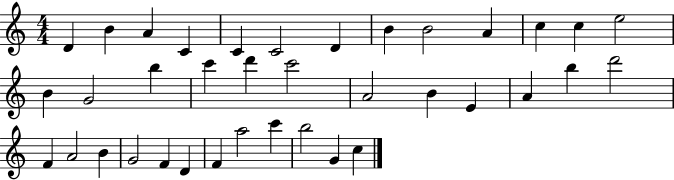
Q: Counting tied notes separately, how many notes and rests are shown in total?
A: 37